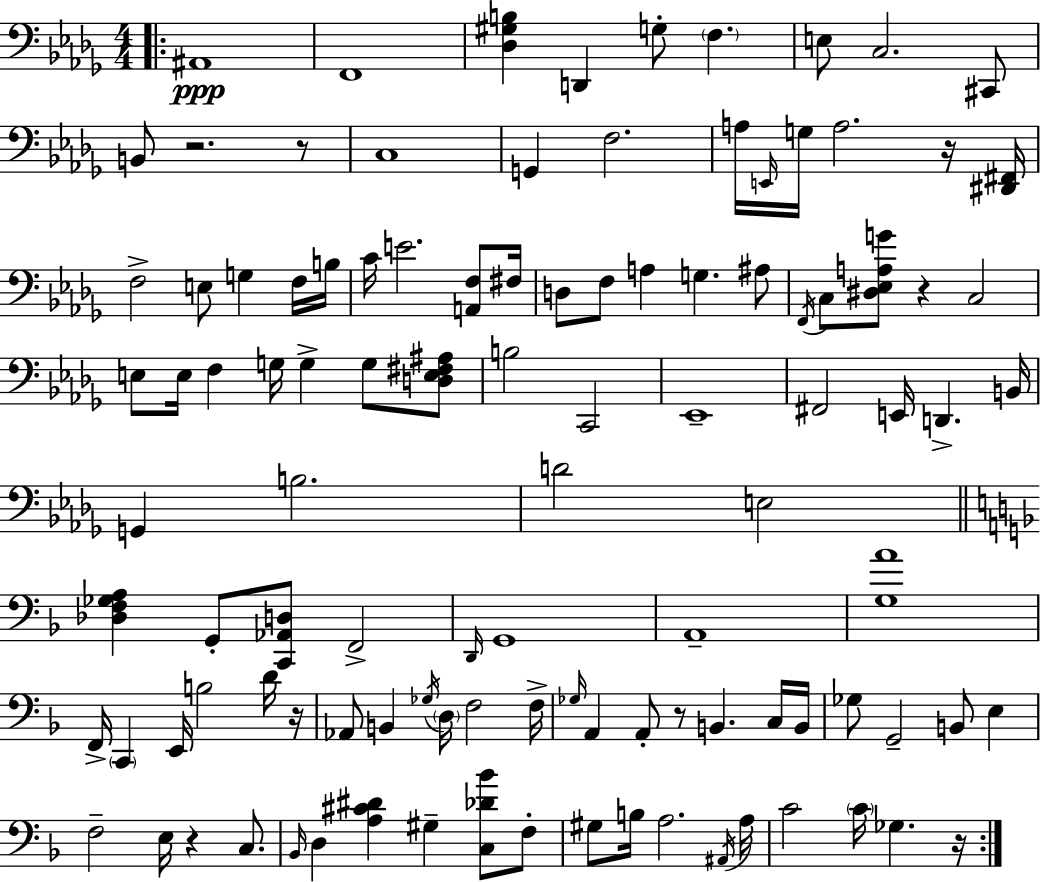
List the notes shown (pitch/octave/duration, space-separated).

A#2/w F2/w [Db3,G#3,B3]/q D2/q G3/e F3/q. E3/e C3/h. C#2/e B2/e R/h. R/e C3/w G2/q F3/h. A3/s {E2/s} G3/s A3/h. R/s [D#2,F#2]/s F3/h E3/e G3/q F3/s B3/s C4/s E4/h. [A2,F3]/e F#3/s D3/e F3/e A3/q G3/q. A#3/e {F2/s} C3/e [D#3,Eb3,A3,G4]/e R/q C3/h E3/e E3/s F3/q G3/s G3/q G3/e [D3,E3,F#3,A#3]/e B3/h C2/h Eb2/w F#2/h E2/s D2/q. B2/s G2/q B3/h. D4/h E3/h [Db3,F3,Gb3,A3]/q G2/e [C2,Ab2,D3]/e F2/h {D2/s} G2/w A2/w [G3,A4]/w F2/s C2/q E2/s B3/h D4/s R/s Ab2/e B2/q {Gb3/s} D3/s F3/h F3/s {Gb3/s} A2/q A2/e R/e B2/q. C3/s B2/s Gb3/e G2/h B2/e E3/q F3/h E3/s R/q C3/e. {Bb2/s} D3/q [A3,C#4,D#4]/q G#3/q [C3,Db4,Bb4]/e F3/e G#3/e B3/s A3/h. {A#2/s} A3/s C4/h C4/s Gb3/q. R/s